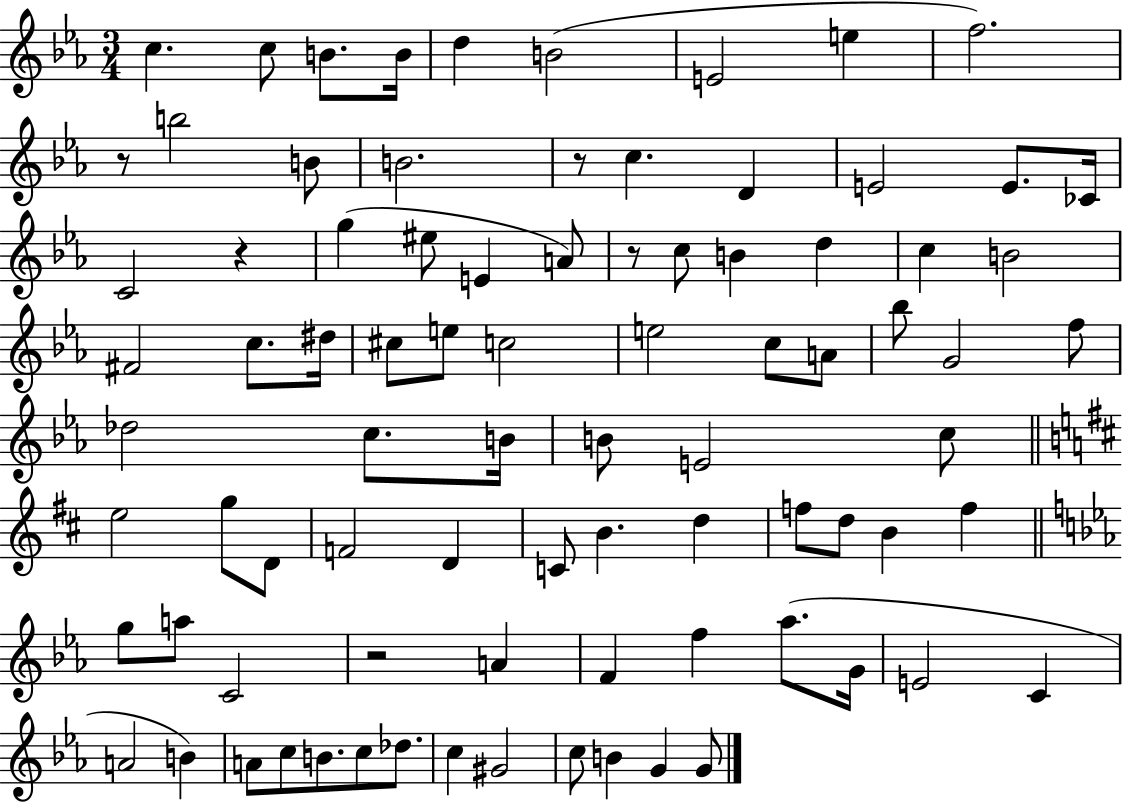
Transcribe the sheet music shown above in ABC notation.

X:1
T:
M:3/4
L:1/8
K:Eb
c3 c =B3/2 =B/2 | d2 (=B4 | =E4 =e2 | f6) |
z =b4 =B | =B6 | z c3 D2 | =E4 =E3/2 _C/2 |
C4 z2 | (g2 ^e =E2 =A) | z c =B2 d2 | c2 =B4 |
^F4 c3/2 ^d/2 | ^c =e =c4 | =e4 c =A | b G4 f |
_d4 c3/2 =B/2 | =B =E4 c ||
K:D
e4 g D | =F4 D2 | =C B3 d2 | =f d B2 =f2 ||
K:Eb
g =a C4 | z4 =A2 | F2 f2 (a3/2 G/2 | =E4 C2 |
=A4 =B2) | =A c =B3/2 c _d3/2 | c2 ^G4 | c =B2 G2 G |]